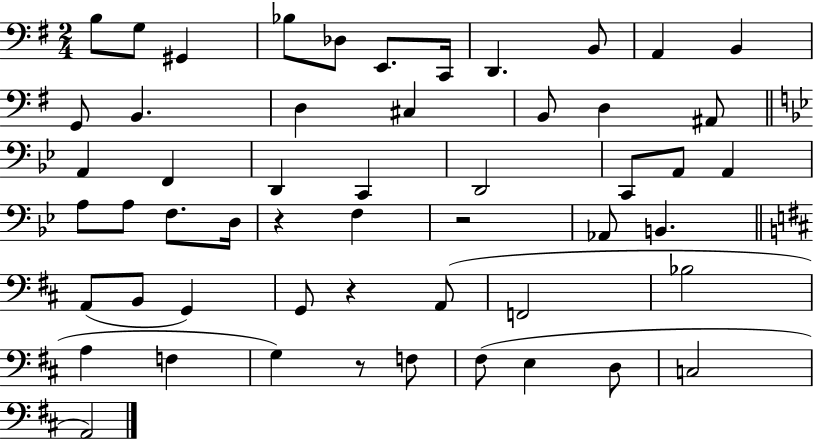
X:1
T:
M:2/4
L:1/8
K:G clef=bass
B, G, ^G,,2 | _B, _D, E,,3/2 C,,/2 | D,,3 B,, | A,,2 B,,2 |
G,, B,,3 | D,2 ^C,2 | B,, D,2 ^A,, ||
K:Bb clef=bass
A,,2 F,,2 | D,,2 C,,2 | D,,4 | C,, A,, A,,2 |
A, A, F,3/2 D,/2 | z2 F,2 | z4 | _A,, =B,,3 ||
K:Bm clef=bass
(A,, B,, G,,2) | G,, z2 (A,, | =F,,4 | _B,4 |
A,2 =F,2 | G,2) z =F, | (F, E,2 D, | =C,4 |
A,,4) |]